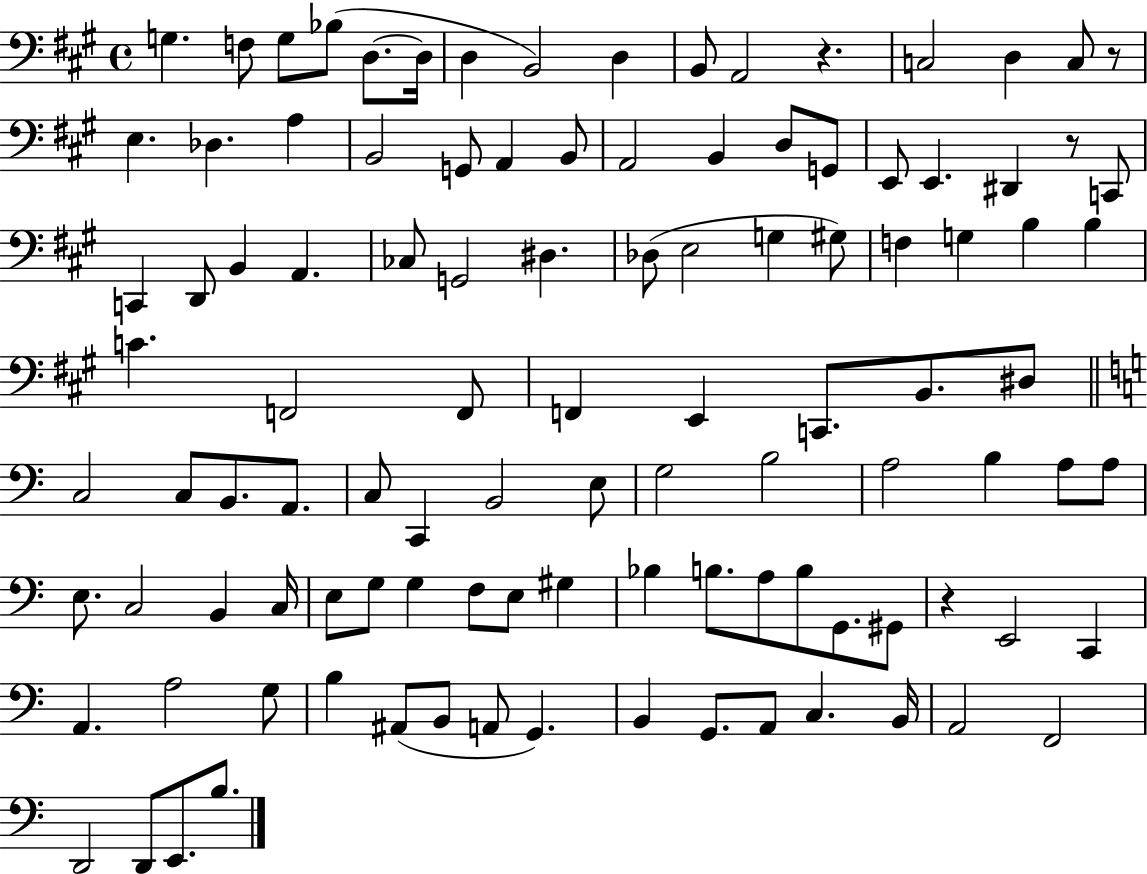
{
  \clef bass
  \time 4/4
  \defaultTimeSignature
  \key a \major
  g4. f8 g8 bes8( d8.~ d16 | d4 b,2) d4 | b,8 a,2 r4. | c2 d4 c8 r8 | \break e4. des4. a4 | b,2 g,8 a,4 b,8 | a,2 b,4 d8 g,8 | e,8 e,4. dis,4 r8 c,8 | \break c,4 d,8 b,4 a,4. | ces8 g,2 dis4. | des8( e2 g4 gis8) | f4 g4 b4 b4 | \break c'4. f,2 f,8 | f,4 e,4 c,8. b,8. dis8 | \bar "||" \break \key c \major c2 c8 b,8. a,8. | c8 c,4 b,2 e8 | g2 b2 | a2 b4 a8 a8 | \break e8. c2 b,4 c16 | e8 g8 g4 f8 e8 gis4 | bes4 b8. a8 b8 g,8. gis,8 | r4 e,2 c,4 | \break a,4. a2 g8 | b4 ais,8( b,8 a,8 g,4.) | b,4 g,8. a,8 c4. b,16 | a,2 f,2 | \break d,2 d,8 e,8. b8. | \bar "|."
}